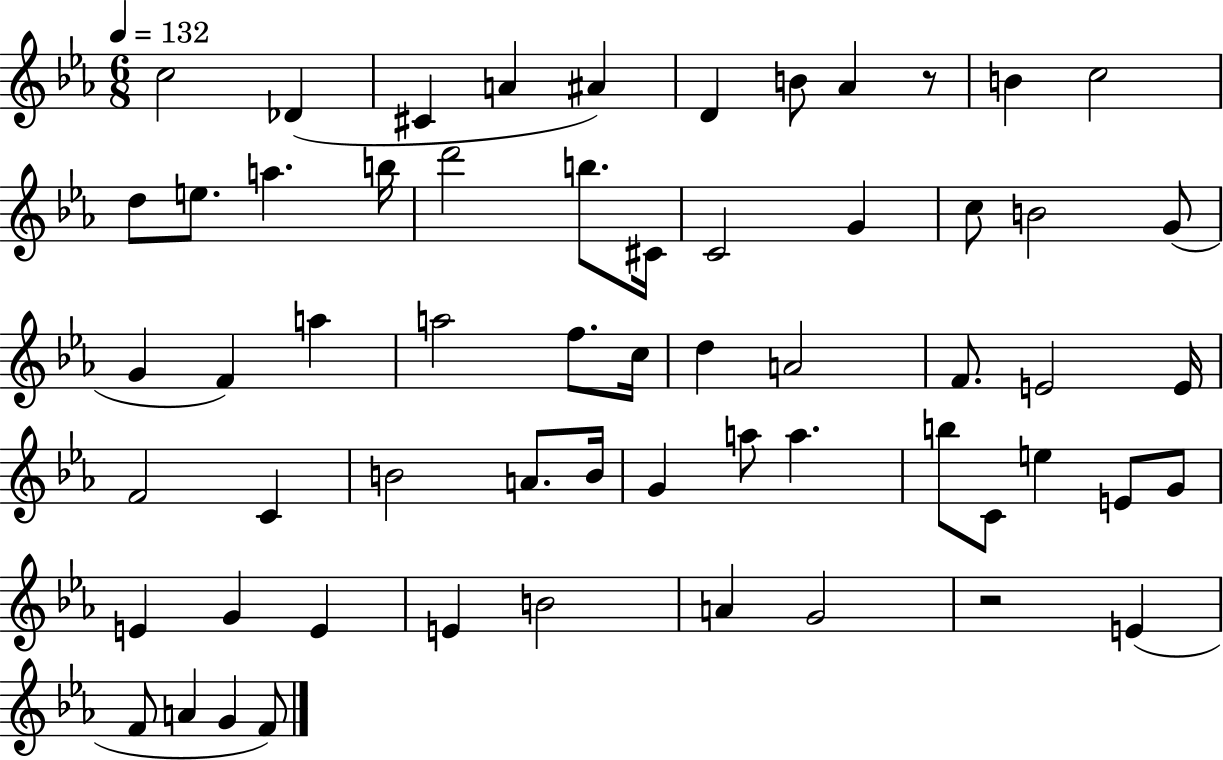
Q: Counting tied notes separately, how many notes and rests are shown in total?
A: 60